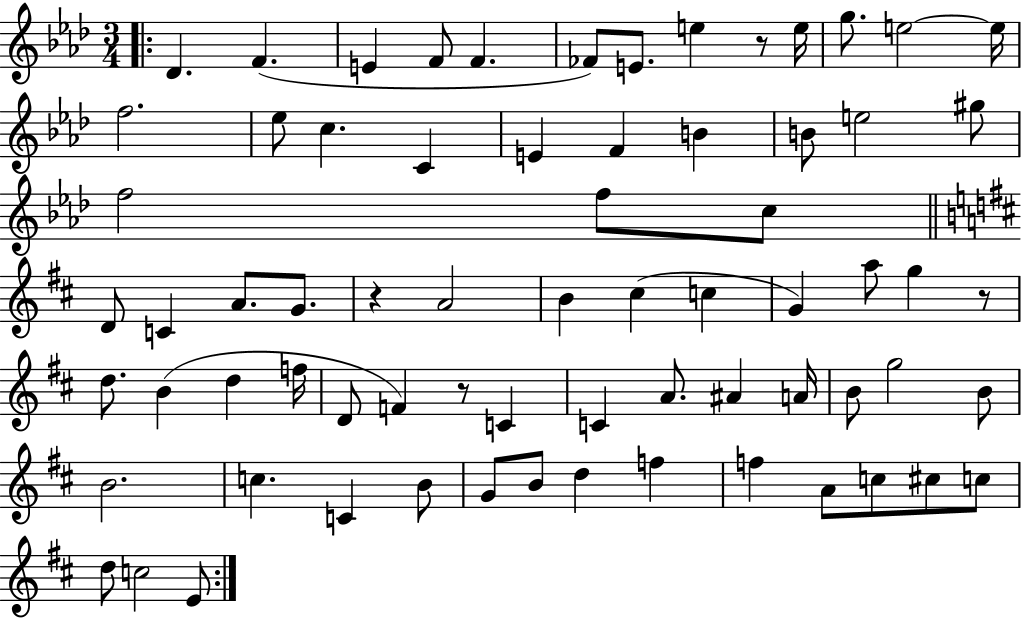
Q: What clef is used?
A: treble